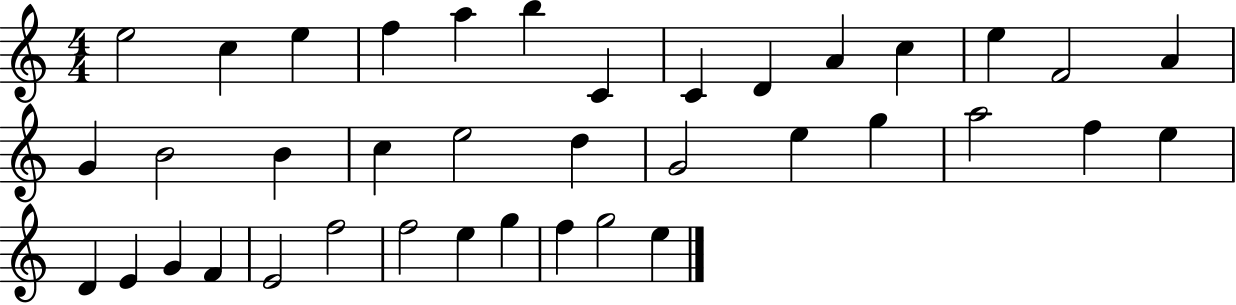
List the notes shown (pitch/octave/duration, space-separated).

E5/h C5/q E5/q F5/q A5/q B5/q C4/q C4/q D4/q A4/q C5/q E5/q F4/h A4/q G4/q B4/h B4/q C5/q E5/h D5/q G4/h E5/q G5/q A5/h F5/q E5/q D4/q E4/q G4/q F4/q E4/h F5/h F5/h E5/q G5/q F5/q G5/h E5/q